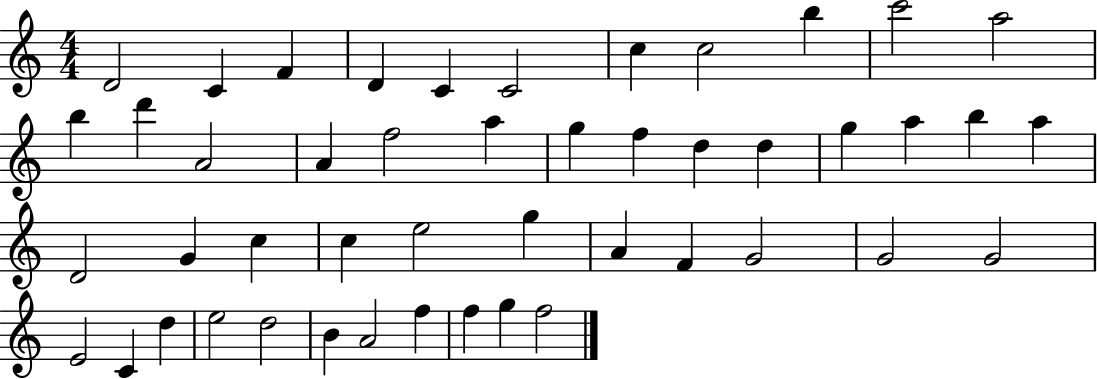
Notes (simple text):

D4/h C4/q F4/q D4/q C4/q C4/h C5/q C5/h B5/q C6/h A5/h B5/q D6/q A4/h A4/q F5/h A5/q G5/q F5/q D5/q D5/q G5/q A5/q B5/q A5/q D4/h G4/q C5/q C5/q E5/h G5/q A4/q F4/q G4/h G4/h G4/h E4/h C4/q D5/q E5/h D5/h B4/q A4/h F5/q F5/q G5/q F5/h